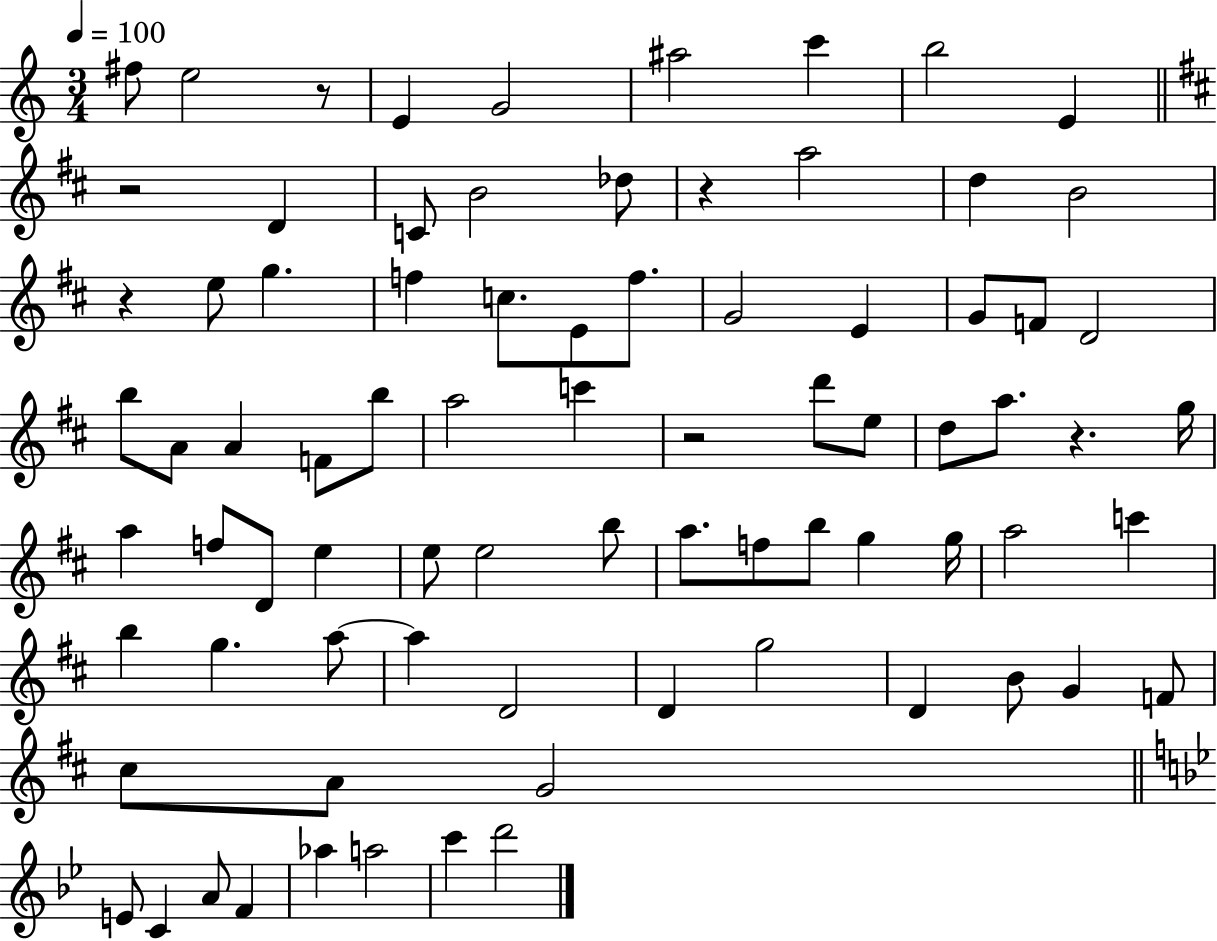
X:1
T:
M:3/4
L:1/8
Q:1/4=100
K:C
^f e4 z | E2 G4 | ^a4 c'2 | b4 E2 ||
K:Bm
z4 D2 | =C B4 _d | z2 a4 | d2 B4 |
z2 e g3 | =f2 =c3/2 E =f3/2 | G4 E2 | G =F D4 |
b A A2 =F b | a4 =c'2 | z4 d' e | d a3/2 z3 g/2 |
a2 =f D e2 | e e4 b | a3/2 =f b g2 g/2 | a4 =c'2 |
b2 g3 a- | a2 D4 | D2 g4 | D2 B G2 =F |
c A G4 ||
K:Gm
=E C2 A F2 | _a2 =a4 | c'2 d'4 |]